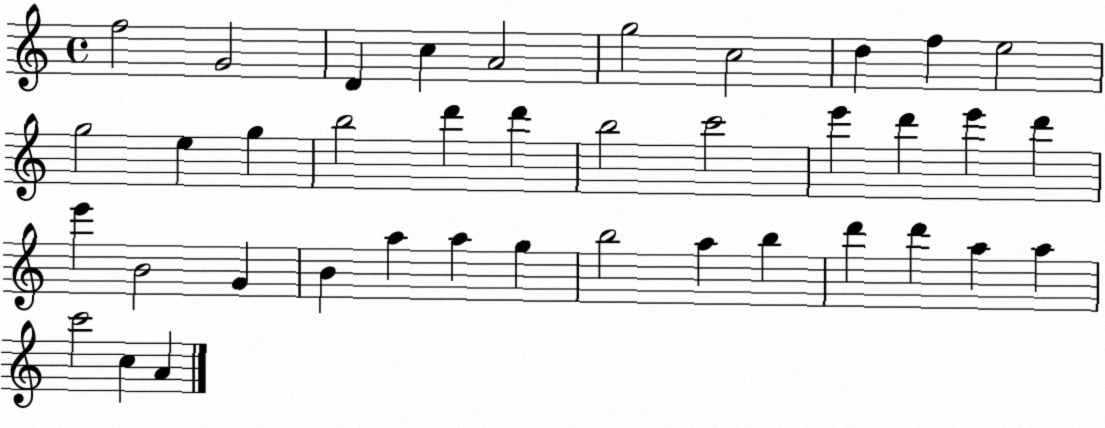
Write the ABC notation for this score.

X:1
T:
M:C
L:1/8
K:C
f4 G4 | D2 c2 A4 | g4 c4 | d2 f2 e4 |
g4 e2 g2 | b4 d'2 d'2 | b4 c'4 | e'2 d'2 e'2 d'2 |
e'2 B4 G2 | B2 a2 a2 g2 | b4 a2 b2 | d'2 d'2 a2 a2 |
c'4 c2 A2 |]